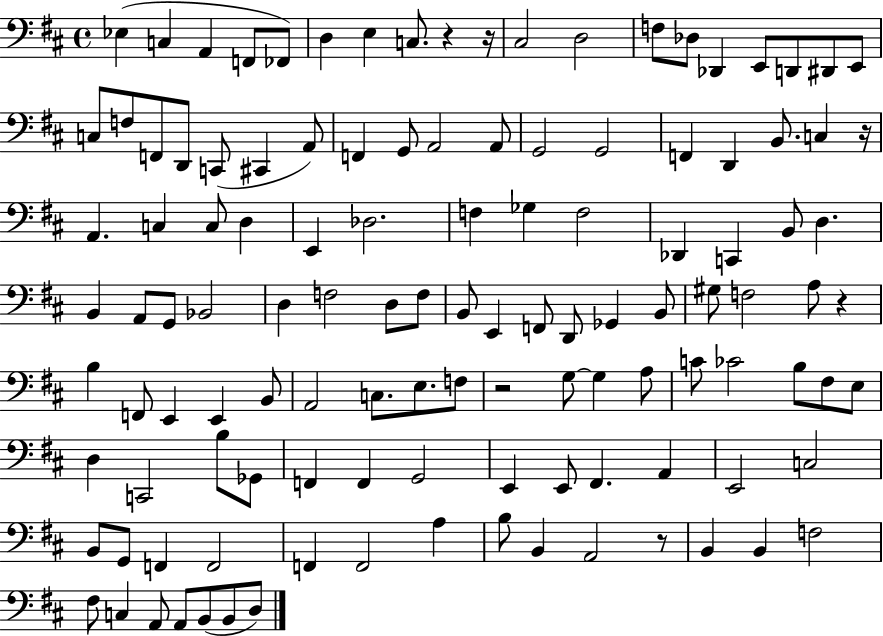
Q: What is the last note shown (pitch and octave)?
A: D3